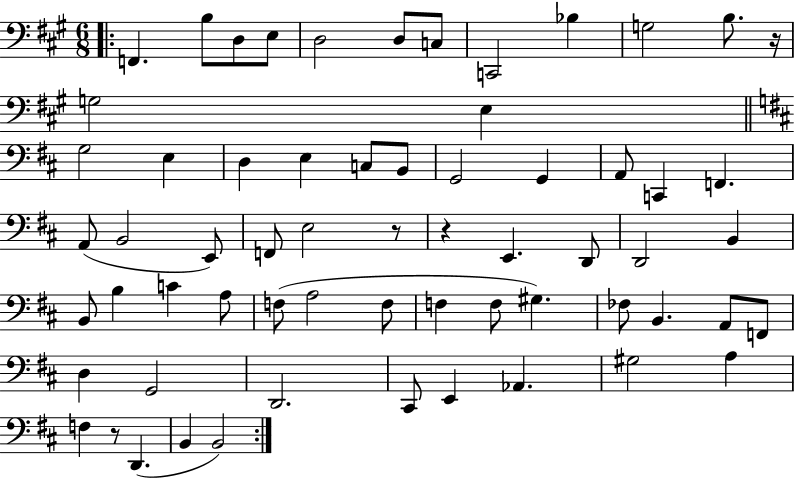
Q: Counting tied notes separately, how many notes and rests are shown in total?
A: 63